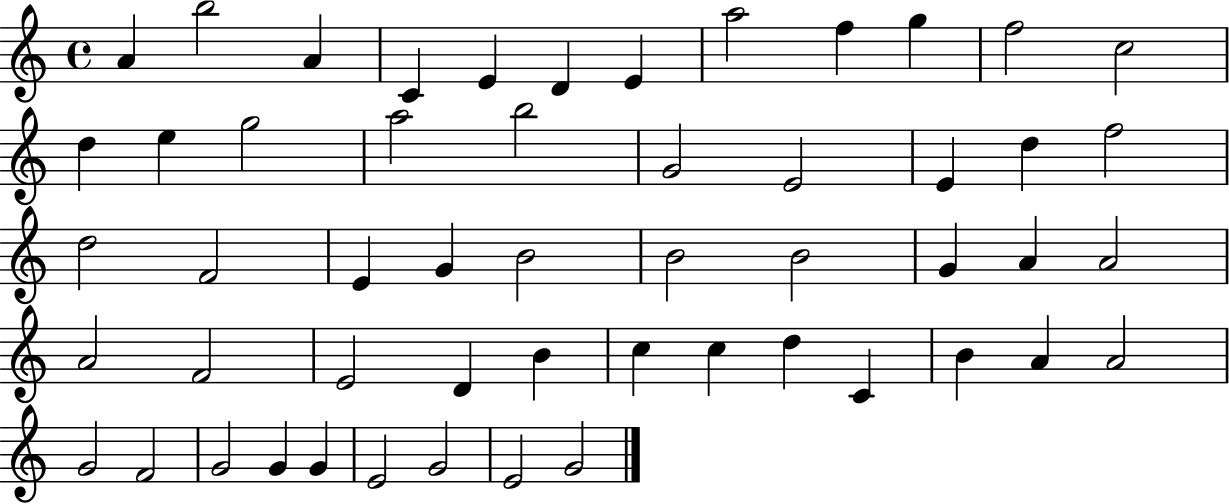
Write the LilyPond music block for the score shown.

{
  \clef treble
  \time 4/4
  \defaultTimeSignature
  \key c \major
  a'4 b''2 a'4 | c'4 e'4 d'4 e'4 | a''2 f''4 g''4 | f''2 c''2 | \break d''4 e''4 g''2 | a''2 b''2 | g'2 e'2 | e'4 d''4 f''2 | \break d''2 f'2 | e'4 g'4 b'2 | b'2 b'2 | g'4 a'4 a'2 | \break a'2 f'2 | e'2 d'4 b'4 | c''4 c''4 d''4 c'4 | b'4 a'4 a'2 | \break g'2 f'2 | g'2 g'4 g'4 | e'2 g'2 | e'2 g'2 | \break \bar "|."
}